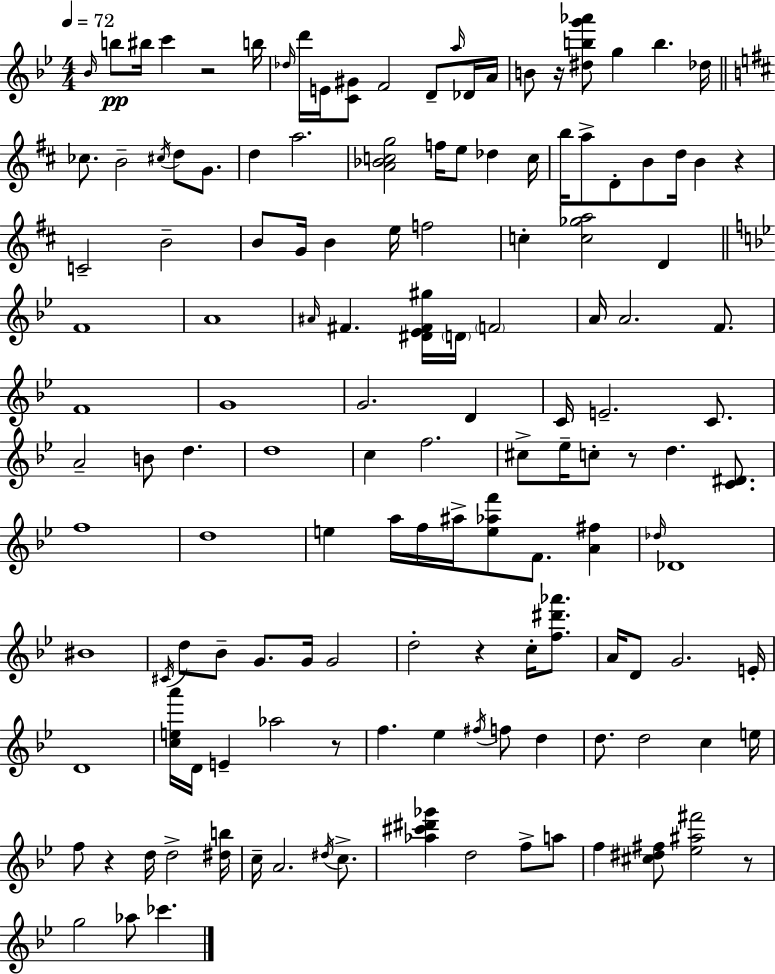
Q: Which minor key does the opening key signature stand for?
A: G minor